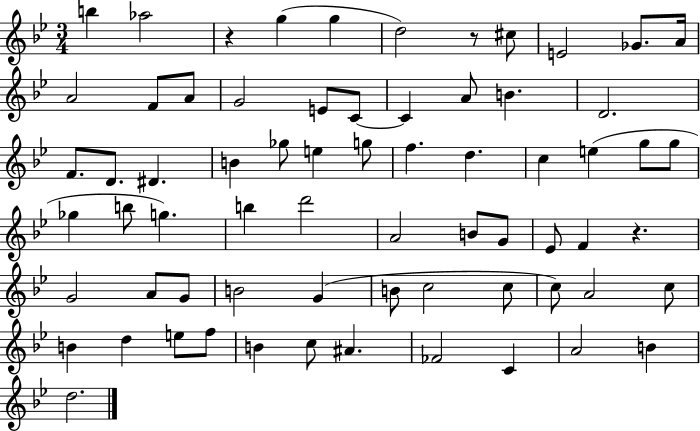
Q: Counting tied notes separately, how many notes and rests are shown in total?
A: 68